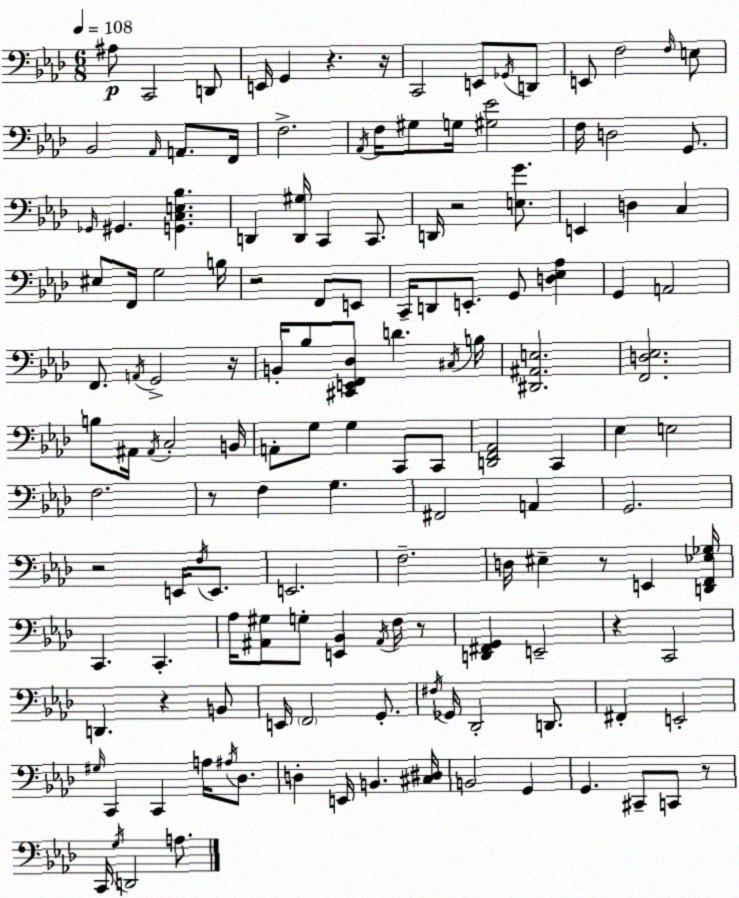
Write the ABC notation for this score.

X:1
T:
M:6/8
L:1/8
Q:1/4=108
K:Fm clef=bass
!p!^A, C,,4 =D,, | =E,,/2 G,,2 z3 z/2 | C,,4 =E,, {/_G,,/2} =D,, | =E,, F,4 {F,/2} =E, |
B,,4 {A,,/2} =A,,3/2 F,,/2 | !accent!F,6 | {/A,,/2} F,/2 ^G, =G,/2 [^G,E]4 | F,/2 =D,4 G,,3/2 |
{_G,,/2} ^G,,3 [=G,,C,=E,B,]3 | =D,,2 [=D,,^G,]/2 C,,2 C,,3/2 | =D,,/2 z4 [=E,G]3/2 | =E,,2 =D,2 C,2 |
^E, F,,/2 G,4 =B,/2 | z4 F,, =E,, | !tenuto!C,,/2 =D,, .=E,,3/2 G,, [=D,_E,A,]2 | G,,2 =A,,4 |
F,,3/2 {/=A,,/2} !accent!G,,4 z/2 | .=B,,/2 _B, [^C,,=E,,F,,D,] =D3 {/^C,/2} =B,/2 | [^D,,^A,,=E,]6 | [F,,=D,E,]6 |
=B, ^A,,/2 {/^A,,/2} .C,4 =B,,/2 | .=A,, G, G,2 C,, C,, | [=D,,F,,A,,]4 C,,2 | E,2 =E,4 |
F,6 | z F,2 G,3 | ^F,,4 =A,,2 | G,,6 |
z4 =E,,/2 {/F,/2} =E,,3/2 | =E,,6 | !tenuto!F,6 | =D,/2 !tenuto!^E,2 z =E,,2 [=D,,F,,_E,_G,]/2 |
C,,3 .C,,3 | A,/2 [^A,,^G,] .=G, [=E,,B,,]2 {/^A,,/2} F,/2 z | [=D,,^F,,G,,]2 !tenuto!=E,,4 | z2 C,,4 |
=D,,3 z2 =B,, | =E,,/2 F,,4 .G,,3/2 | {/^F,/2} _G,,/2 .D,,4 =D,,3/2 | .^F,,2 .=E,,4 |
{^G,/2} C,,2 C,,2 =A,/2 {/^A,/2} D,3/2 | .=D,2 =E,,/2 =B,,3 [^C,^D,]/2 | =B,,4 G,,2 | G,,3 !tenuto!^C,, =C,, z |
C,,/2 {/G,/2} =D,,4 =A,3/2 |]